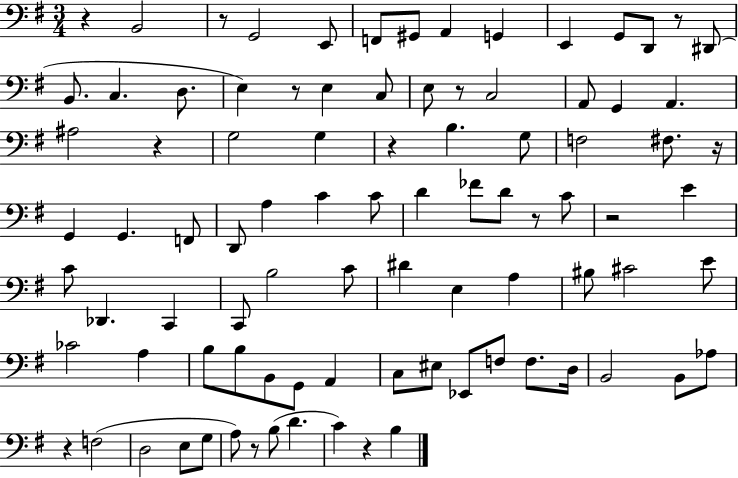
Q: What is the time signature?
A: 3/4